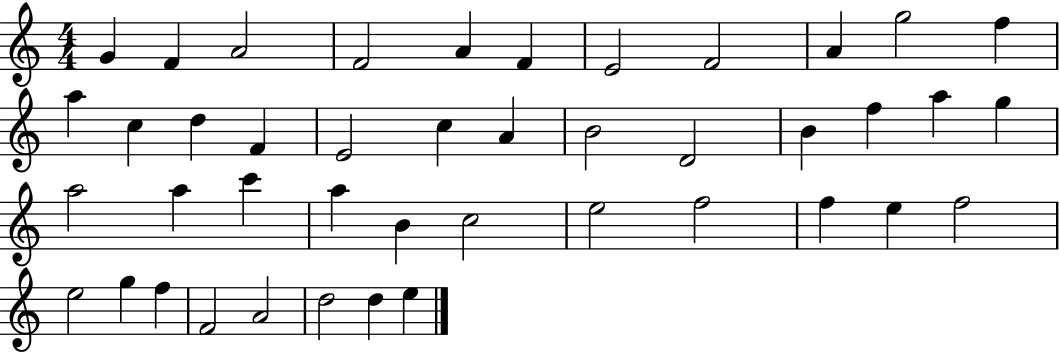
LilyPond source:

{
  \clef treble
  \numericTimeSignature
  \time 4/4
  \key c \major
  g'4 f'4 a'2 | f'2 a'4 f'4 | e'2 f'2 | a'4 g''2 f''4 | \break a''4 c''4 d''4 f'4 | e'2 c''4 a'4 | b'2 d'2 | b'4 f''4 a''4 g''4 | \break a''2 a''4 c'''4 | a''4 b'4 c''2 | e''2 f''2 | f''4 e''4 f''2 | \break e''2 g''4 f''4 | f'2 a'2 | d''2 d''4 e''4 | \bar "|."
}